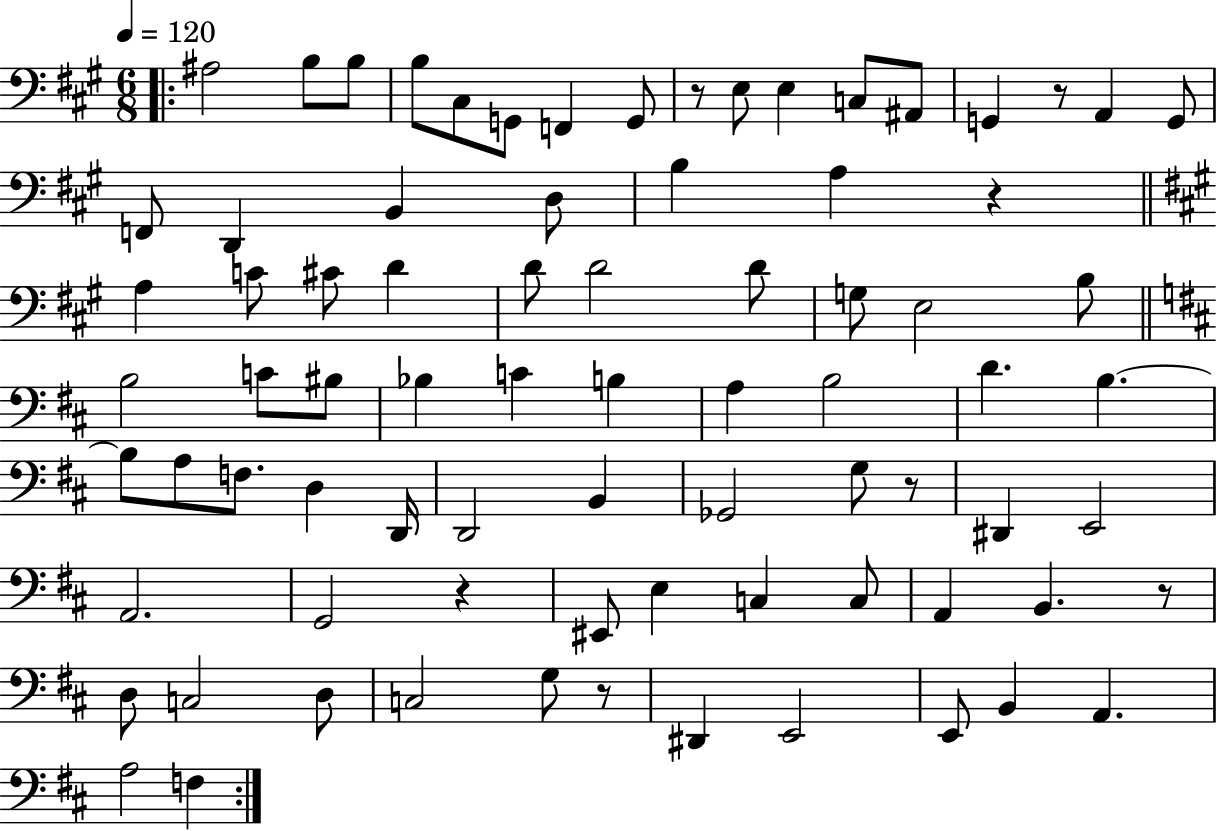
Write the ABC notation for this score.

X:1
T:
M:6/8
L:1/8
Q:1/4=120
K:A clef=bass
|: ^A,4 B, B, | B, C, =G,, =F,,2 =G,, | z E, E,2 =C, ^A,, | =G,,2 z A,,2 =G,, |
=F,, D,,2 B,,2 D, | B,2 A,2 z2 ||
K:A clef=bass
A,2 =C ^C D2 | D D4 D | =G, E,4 B, ||
K:D clef=bass
B,4 =C ^B, | _B,2 =C2 =B,2 | A,2 B,4 | D3 B,3- |
B, A, =F,3/2 D,2 D,,/2 | D,,4 B,,2 | _G,,4 =G, z | ^D,,2 E,,4 |
A,,6 | G,,4 z2 | ^E,, =E,2 =C,2 =C, | A,,2 B,,3 z |
D, =C,4 D, | =C,4 G, z | ^D,,2 E,,4 | E,, B,,2 A,,3 |
A,4 =F,2 :|